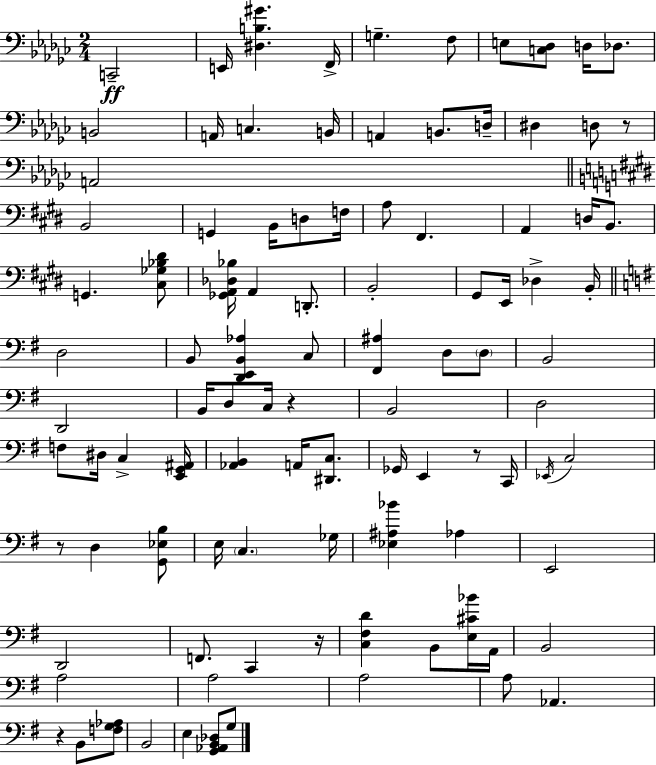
C2/h E2/s [D#3,B3,G#4]/q. F2/s G3/q. F3/e E3/e [C3,Db3]/e D3/s Db3/e. B2/h A2/s C3/q. B2/s A2/q B2/e. D3/s D#3/q D3/e R/e A2/h B2/h G2/q B2/s D3/e F3/s A3/e F#2/q. A2/q D3/s B2/e. G2/q. [C#3,Gb3,Bb3,D#4]/e [Gb2,A2,Db3,Bb3]/s A2/q D2/e. B2/h G#2/e E2/s Db3/q B2/s D3/h B2/e [D2,E2,B2,Ab3]/q C3/e [F#2,A#3]/q D3/e D3/e B2/h D2/h B2/s D3/e C3/s R/q B2/h D3/h F3/e D#3/s C3/q [E2,G2,A#2]/s [Ab2,B2]/q A2/s [D#2,C3]/e. Gb2/s E2/q R/e C2/s {Eb2/s} C3/h R/e D3/q [G2,Eb3,B3]/e E3/s C3/q. Gb3/s [Eb3,A#3,Bb4]/q Ab3/q E2/h D2/h F2/e. C2/q R/s [C3,F#3,D4]/q B2/e [E3,C#4,Bb4]/s A2/s B2/h A3/h A3/h A3/h A3/e Ab2/q. R/q B2/e [F3,G3,Ab3]/e B2/h E3/q [G2,Ab2,B2,Db3]/e G3/e